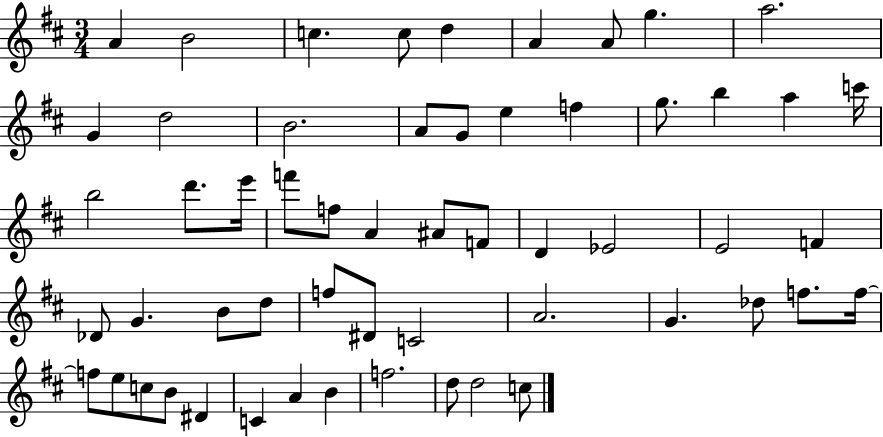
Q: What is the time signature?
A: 3/4